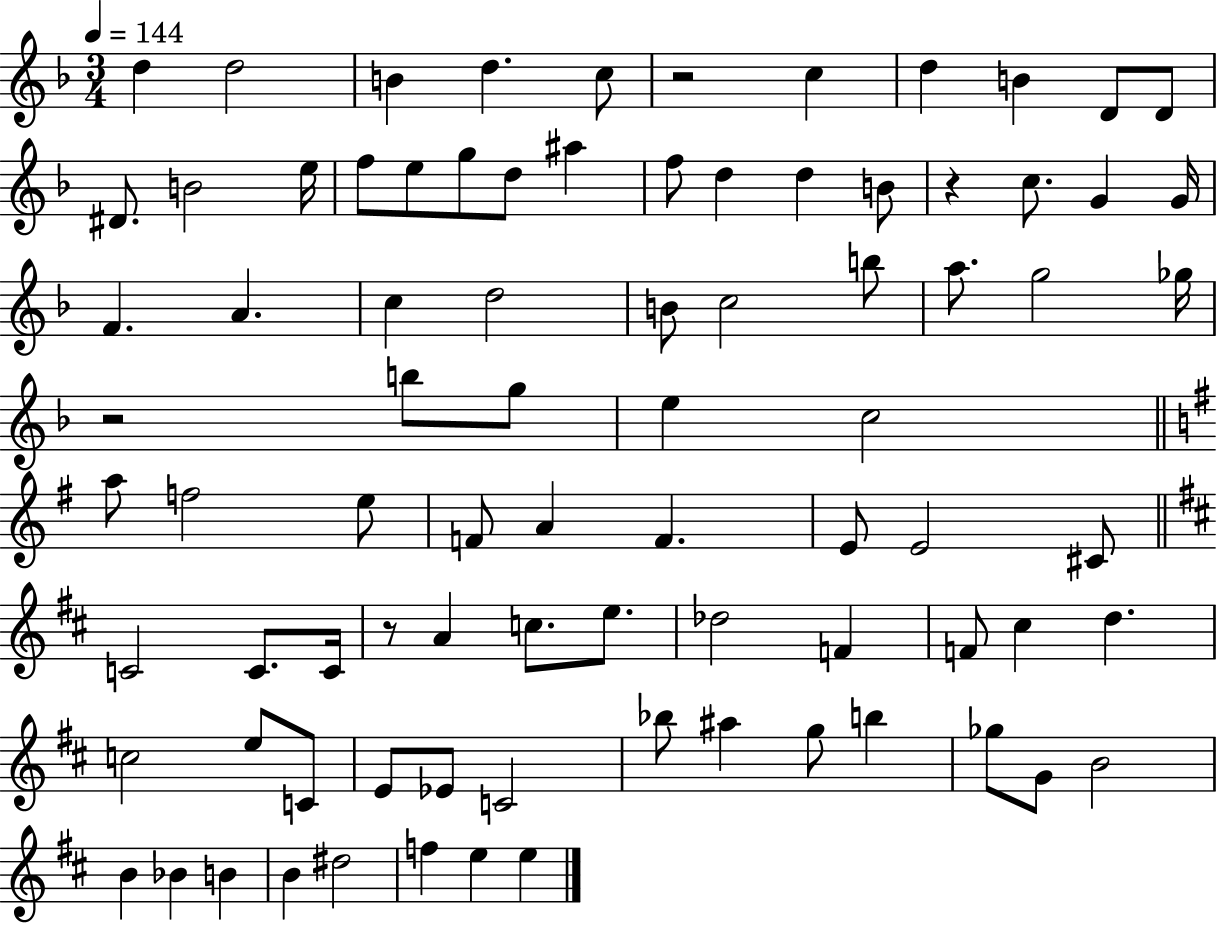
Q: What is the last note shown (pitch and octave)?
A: E5